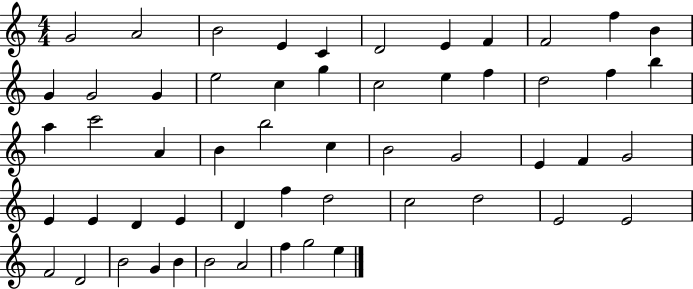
G4/h A4/h B4/h E4/q C4/q D4/h E4/q F4/q F4/h F5/q B4/q G4/q G4/h G4/q E5/h C5/q G5/q C5/h E5/q F5/q D5/h F5/q B5/q A5/q C6/h A4/q B4/q B5/h C5/q B4/h G4/h E4/q F4/q G4/h E4/q E4/q D4/q E4/q D4/q F5/q D5/h C5/h D5/h E4/h E4/h F4/h D4/h B4/h G4/q B4/q B4/h A4/h F5/q G5/h E5/q